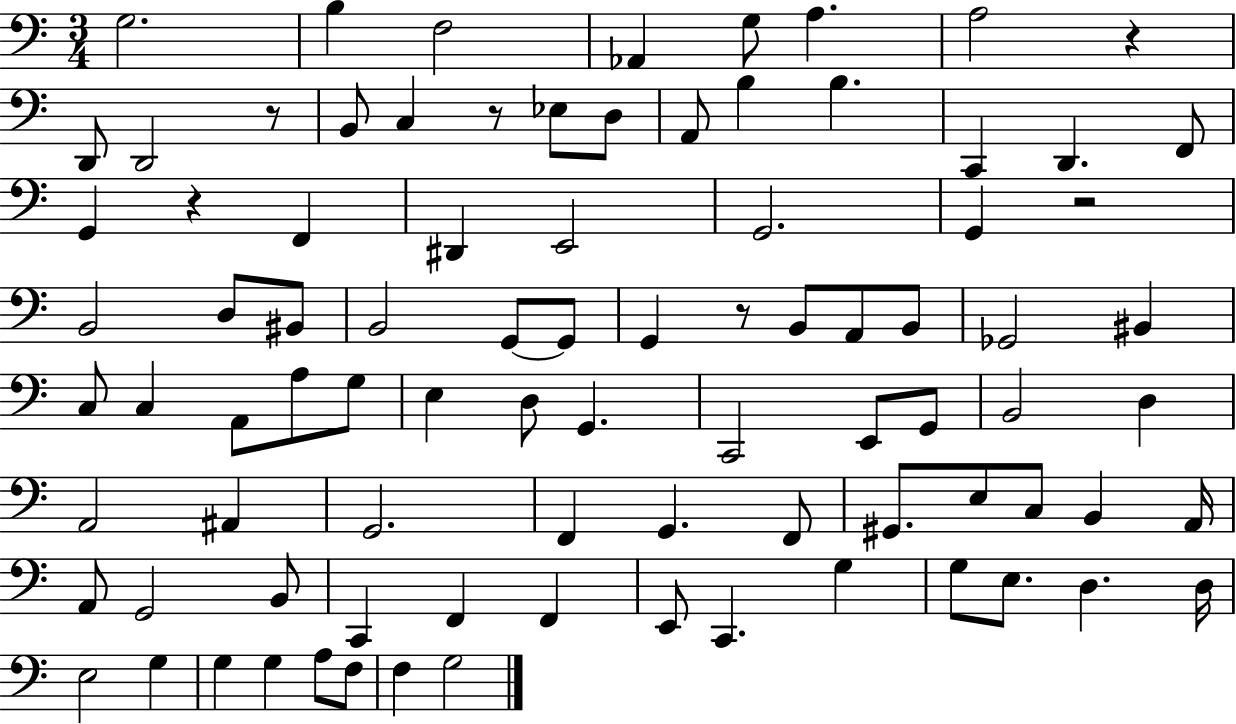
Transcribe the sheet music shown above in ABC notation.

X:1
T:
M:3/4
L:1/8
K:C clef=bass
G,6 | B,2 F,4 | _A,,2 G, =A,3 | A,4 z2 |
D,, D,,4 z | B,, C,2 z _E, D, | A,, B,2 B,3 | C,,2 D,,3 F,, |
G,,2 z2 F,,2 | ^D,,2 E,,4 | G,,6 | G,,2 z4 |
B,,4 D, ^B,, | B,,4 G,,- G,, | G,,2 z B,, A,, B,, | _G,,4 ^B,,2 |
C, C,2 A,, A, G, | E,2 D, G,,3 | C,,4 E,, G,, | B,,4 D,2 |
A,,4 ^A,,2 | G,,6 | F,,2 G,,3 F,, | ^G,,3/2 E, C, B,,2 A,,/2 |
A,, G,,4 B,, | C,,2 F,,2 F,,2 | E,, C,,3 G,2 | G, E,3/2 D,3 D,/2 |
E,4 G,2 | G,2 G,2 A, F, | F,2 G,4 |]